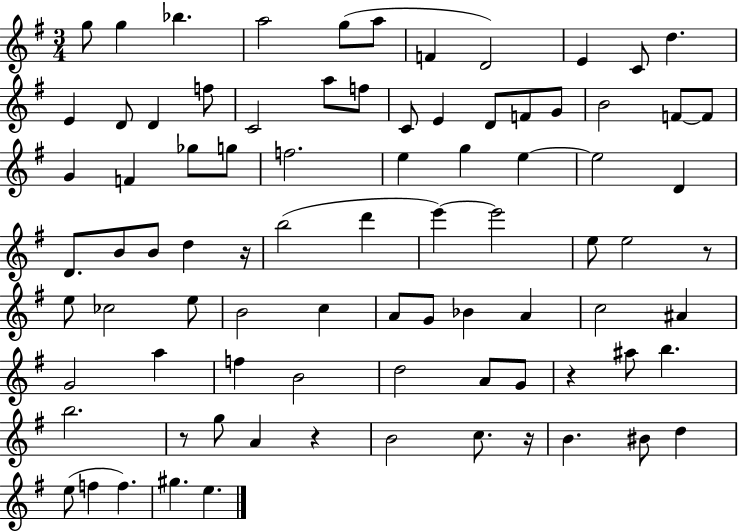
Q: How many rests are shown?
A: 6